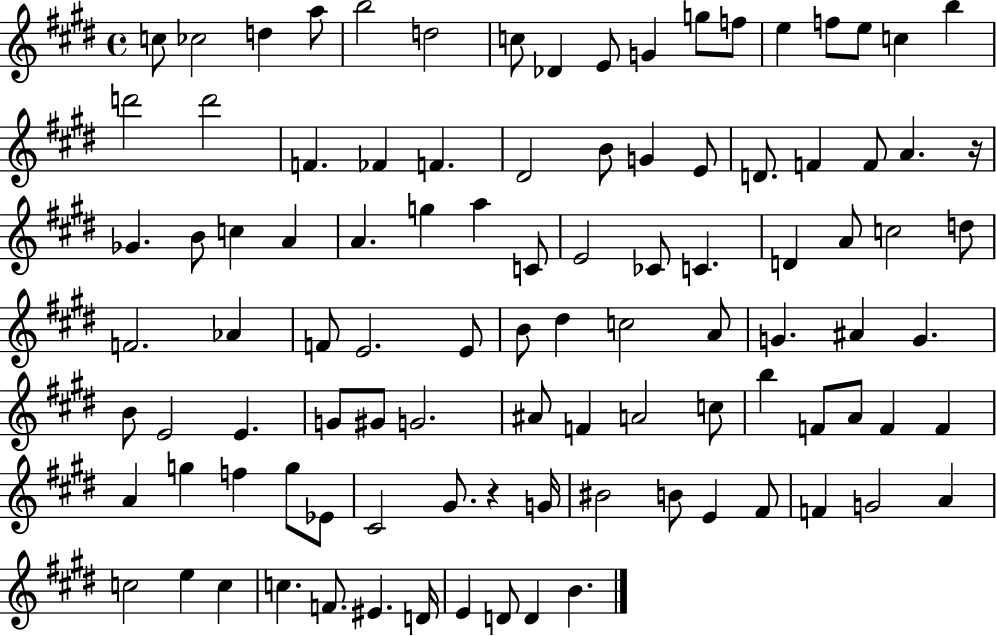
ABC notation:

X:1
T:
M:C
L:1/8
K:E
=c _c4 =d2 a | b4 =d4 | =c _D2 E =G2 =g =f | e2 =f e =c2 b2 |
=d'4 =d'4 | =F3 _F2 =F3 | D4 B =G2 E | =D3/2 =F2 =F A3 z/2 |
_G3 B =c2 A2 | A3 =g2 a2 =C | E4 _C =C3 | =D2 A =c4 =d |
=F6 _A2 | =F E6 E | B d2 =c4 A | =G3 ^A2 =G3 |
B E4 E3 | =G ^G =G6 | ^A =F2 =A4 =c | b2 =F A =F2 =F2 |
A2 =g2 =f2 =g _E | C4 G3/2 z2 =G/2 | ^B4 =B E2 F | =F2 =G4 A2 |
=c4 e2 =c2 | =c3 =F3/2 ^E3 =D/2 | E2 =D =D2 B3 |]